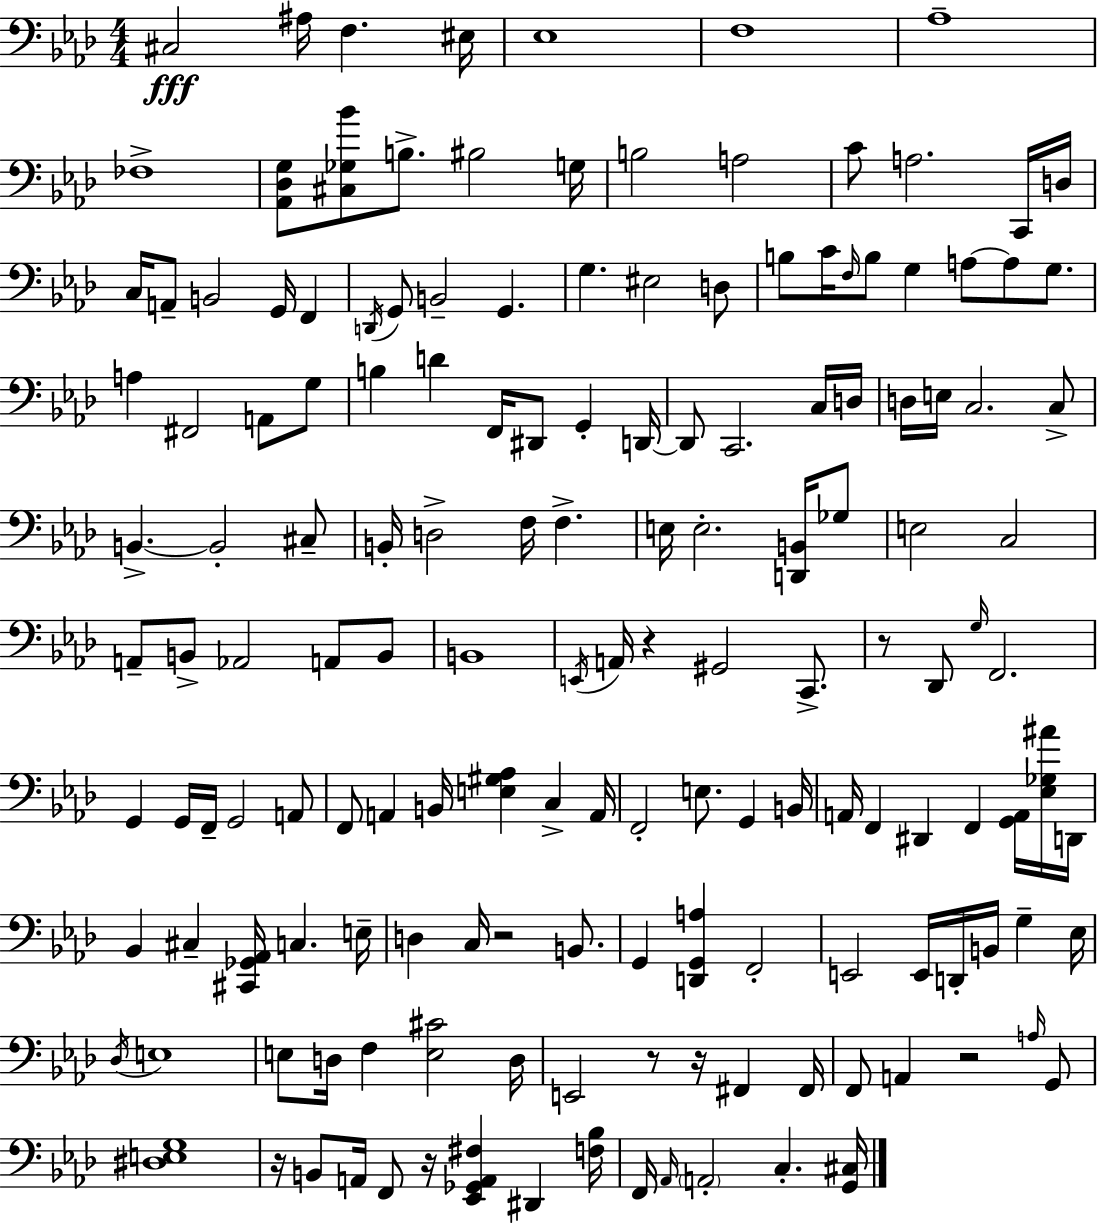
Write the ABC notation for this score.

X:1
T:
M:4/4
L:1/8
K:Ab clef=bass
!fff!^C,4 ^A,/2 F,3 ^E,/2 | E,8 | F,8 | !tenuto!A,8 |
!accent!_F,8 | [A,,D,G,] [^C,_G,B] !accent!=B,3/2 ^B,4 =G,/2 | =B,4 =A,4 | C =A,6 C,,/2 =D,/2 |
C,/2 !tenuto!=A,, =B,,4 G,,/2 F,,2 | {/=D,,/2} G,, !tenuto!=B,,4 G,,3 | G,3 ^E,4 =D, | =B, C/2 {F,/2} =B, G,2 =A,- =A, G,3/2 |
=A,2 ^F,,4 =A,, G, | =B,2 =D2 F,,/2 ^D,, .G,,2 =D,,/2- | =D,, C,,6 C,/2 =D,/2 | =D,/2 =E,/2 C,6 !accent!C, |
!accent!=B,,3- .=B,,4 !tenuto!^C, | .=B,,/2 !accent!=D,4 F,/2 !accent!F,3 | =E,/2 .=E,6 [=D,,=B,,]/2 _G, | =E,4 C,4 |
!tenuto!=A,, !accent!=B,, _A,,4 =A,, =B,, | =B,,8 | {/=E,,/2} =A,,/2 z2 ^G,,4 !accent!C,,3/2 | z D,, {G,/2} F,,6 |
G,,2 G,,/2 !tenuto!F,,/2 G,,4 =A,, | F,, =A,,2 =B,,/2 [=E,^G,_A,]2 !accent!C,2 =A,,/2 | .F,,4 =E,3/2 G,,2 =B,,/2 | =A,,/2 F,,2 ^D,,2 F,,2 [G,,=A,,]/2 [E,_G,^A]/2 =D,,/2 |
B,,2 !tenuto!^C,2 [^C,,_G,,A,,]/2 =C,3 !tenuto!=E,/2 | =D,2 C,/2 z4 =B,,3/2 | G,,2 [=D,,G,,=A,]2 .F,,4 | =E,,4 =E,,/2 .=D,,/2 =B,,/2 !tenuto!G,2 _E,/2 |
{/D,/2} =E,8 | =E, =D,/2 F,2 [=E,^C]4 =D,/2 | =E,,4 z z/2 ^F,,2 ^F,,/2 | F,, =A,,2 z4 {=A,/2} G,, |
[^D,=E,G,]8 | z/2 =B,, =A,,/2 F,, z/2 [E,,_G,,=A,,^F,]2 ^D,,2 [=F,_B,]/2 | F,,/2 {A,,/2} .=A,,4 .C,3 [G,,^C,]/2 |]